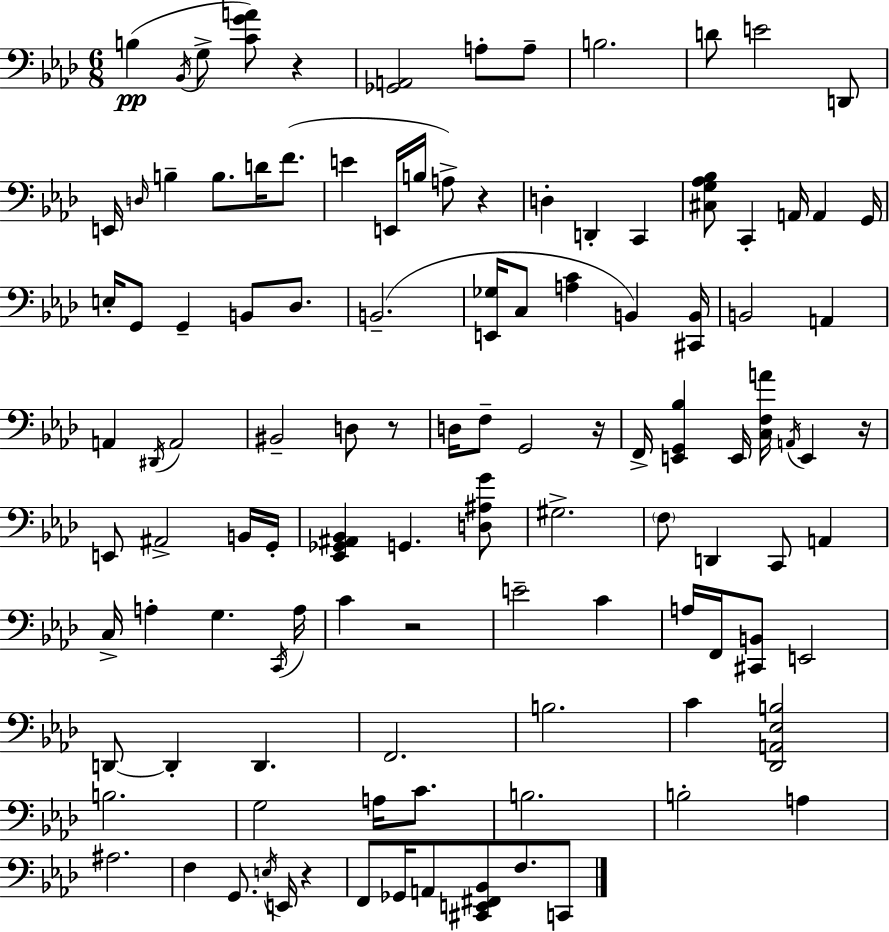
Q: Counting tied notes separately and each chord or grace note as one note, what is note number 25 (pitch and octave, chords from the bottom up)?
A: [C#3,G3,Ab3,Bb3]